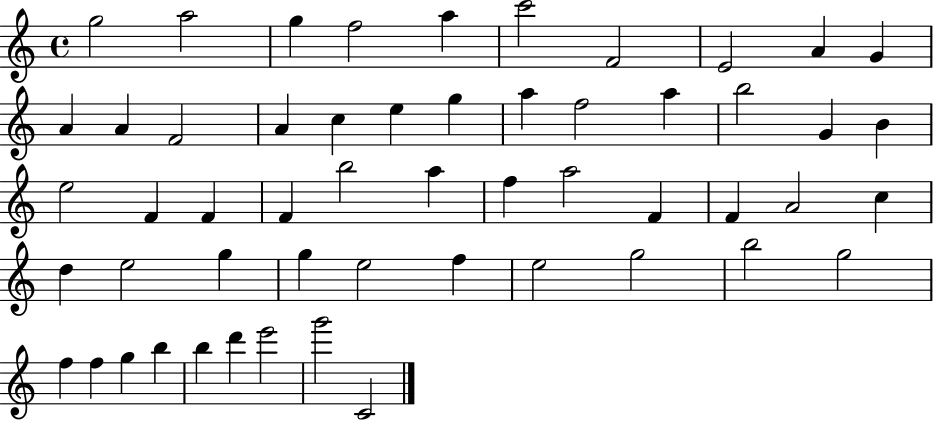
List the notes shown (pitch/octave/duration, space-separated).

G5/h A5/h G5/q F5/h A5/q C6/h F4/h E4/h A4/q G4/q A4/q A4/q F4/h A4/q C5/q E5/q G5/q A5/q F5/h A5/q B5/h G4/q B4/q E5/h F4/q F4/q F4/q B5/h A5/q F5/q A5/h F4/q F4/q A4/h C5/q D5/q E5/h G5/q G5/q E5/h F5/q E5/h G5/h B5/h G5/h F5/q F5/q G5/q B5/q B5/q D6/q E6/h G6/h C4/h